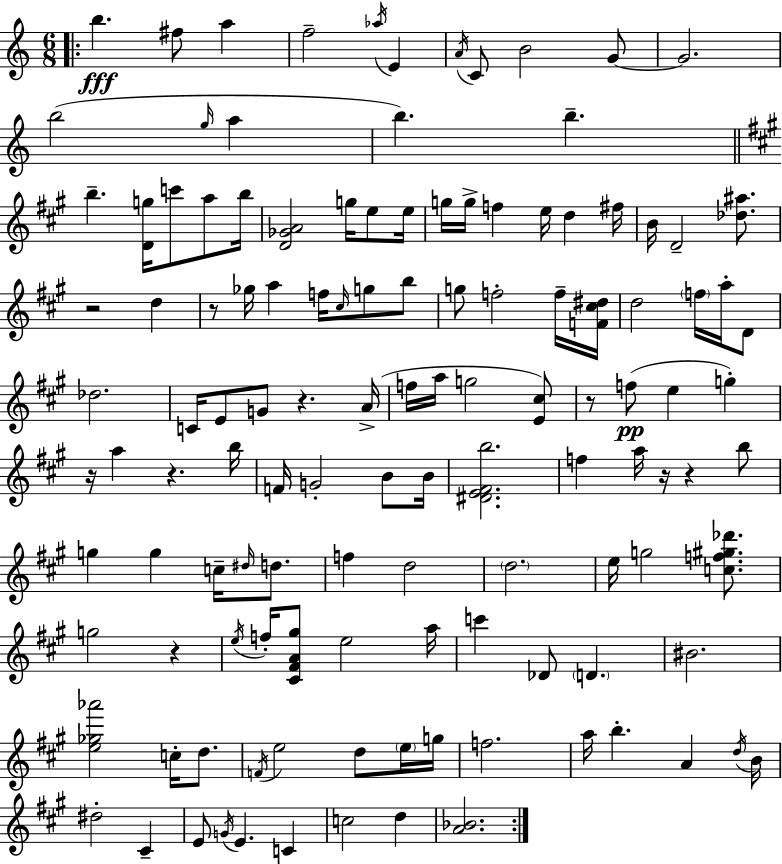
X:1
T:
M:6/8
L:1/8
K:C
|: !fff!b3 ^f a2 | !tenuto!f4 {/_a/2} E2 | {/A/2} C B4 G- | G6 |
(b4 {g/2} a2 | b3) !tenuto!b3 ||
K:A
!tenuto!b3 [D=g]/2 =c' a b/2 | [D_GA]4 =g/2 e e/2 | =g/2 !accent!=g/2 =f2 e/2 d2 ^f/2 | B/2 !tenuto!D4 [_d^a]3/2 |
z4 d2 | z _g/2 a2 =f/2 {c/2} =g b | =g .=f4 !tenuto!=f/2 [=Fc^d]/2 | d4 =f/2 .a/2 D |
_d6 | =C/2 E =G z3 (!accent!A/2 | =f/2 a/2 =g4 [Ec]) | z (!pp!=f e2 .=g2) |
z/2 a2 z3 b/2 | =F/2 .=G4 B B/2 | [^DEFb]6 | =f2 a/2 z/2 z2 b |
=g2 =g2 !tenuto!=c/2 {^d/2} =d3/2 | =f2 d4 | d6 | e/2 =g4 [=c=f^g_d']3/2 |
=g4 z2 | {/e/2} .=f/2 [C^FAg] e4 a/2 | =c'2 _D =D3 | ^B6 |
[e_g_a']4 .=c/2 d3/2 | {/=F/2} e4 d e/2 =g/2 | =f6 | a/2 .b3 A2 {/d/2} B/2 |
.^d4 !tenuto!C2 | E {/=G/2} E3 =C2 | =c4 d2 | [A_B]6 :|